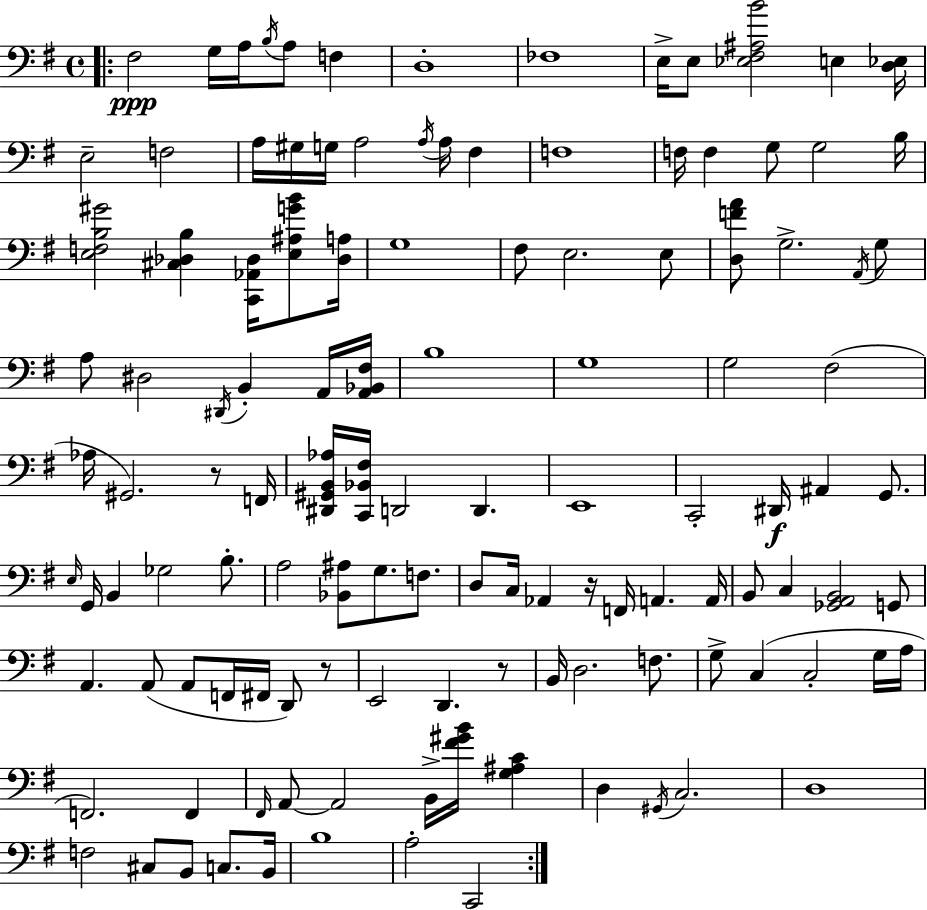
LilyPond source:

{
  \clef bass
  \time 4/4
  \defaultTimeSignature
  \key e \minor
  \repeat volta 2 { \bar ".|:" fis2\ppp g16 a16 \acciaccatura { b16 } a8 f4 | d1-. | fes1 | e16-> e8 <ees fis ais b'>2 e4 <d ees>16 | \break e2-- f2 | a16 gis16 g16 a2 \acciaccatura { a16 } a16 fis4 | f1 | f16 f4 g8 g2 b16 | \break <e f b gis'>2 <cis des b>4 <c, aes, des>16 <e ais g' b'>8 <des a>16 | g1 | fis8 e2. e8 | <d f' a'>8 g2.-> \acciaccatura { a,16 } g8 | \break a8 dis2 \acciaccatura { dis,16 } b,4-. a,16 <a, bes, fis>16 | b1 | g1 | g2 fis2( | \break aes16 gis,2.) r8 f,16 | <dis, gis, b, aes>16 <c, bes, fis>16 d,2 d,4. | e,1 | c,2-. dis,16\f ais,4 g,8. | \break \grace { e16 } g,16 b,4 ges2 b8.-. | a2 <bes, ais>8 g8. f8. | d8 c16 aes,4 r16 f,16 a,4. a,16 | b,8 c4 <ges, a, b,>2 g,8 | \break a,4. a,8( a,8 f,16 fis,16 d,8) r8 | e,2 d,4. r8 | b,16 d2. f8. | g8-> c4( c2-. g16 a16 | \break f,2.) f,4 | \grace { fis,16 } a,8~ a,2 b,16-> <fis' gis' b'>16 <g ais c'>4 | d4 \acciaccatura { gis,16 } c2. | d1 | \break f2 cis8 b,8 c8. b,16 | b1 | a2-. c,2 | }
}